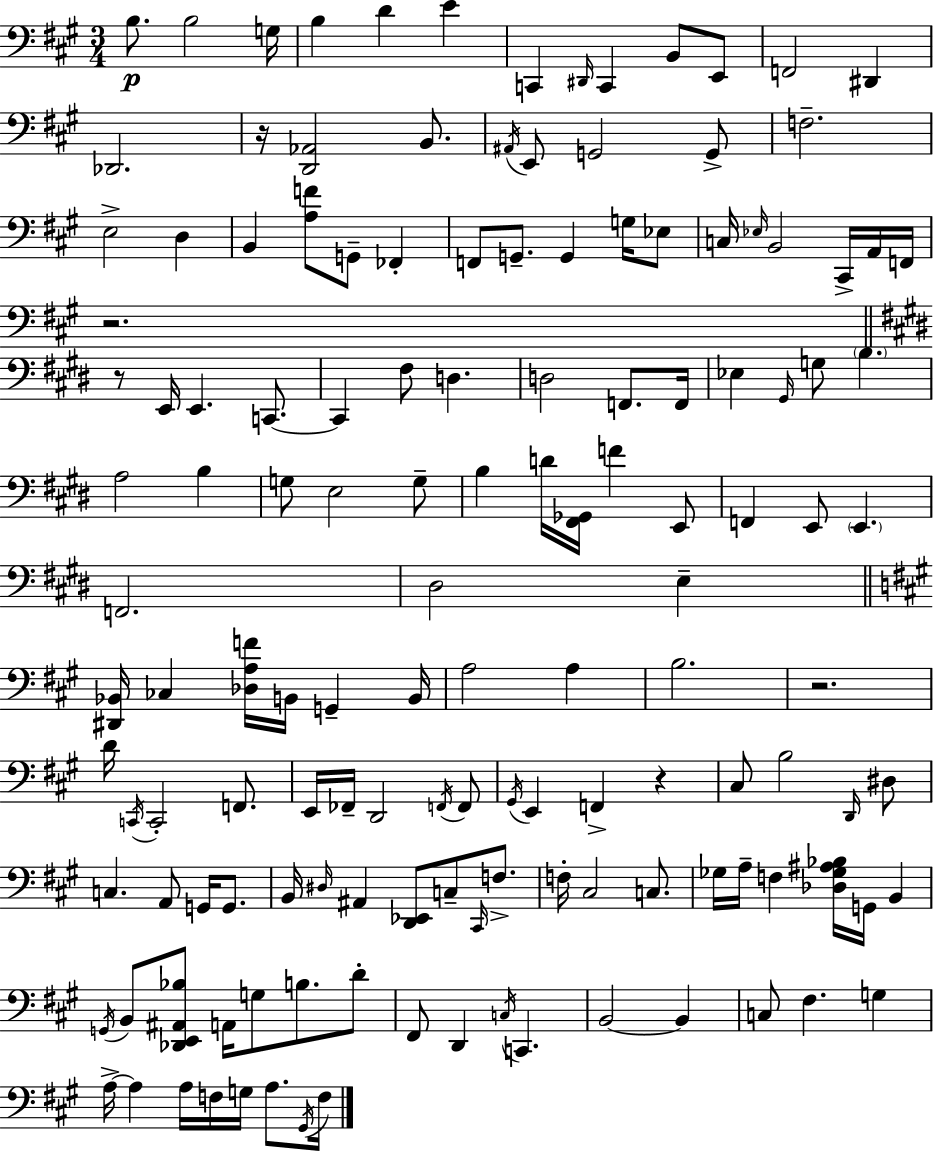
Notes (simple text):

B3/e. B3/h G3/s B3/q D4/q E4/q C2/q {D#2/s} C2/q B2/e E2/e F2/h D#2/q Db2/h. R/s [D2,Ab2]/h B2/e. {A#2/s} E2/e G2/h G2/e F3/h. E3/h D3/q B2/q [A3,F4]/e G2/e Fb2/q F2/e G2/e. G2/q G3/s Eb3/e C3/s {Eb3/s} B2/h C#2/s A2/s F2/s R/h. R/e E2/s E2/q. C2/e. C2/q F#3/e D3/q. D3/h F2/e. F2/s Eb3/q {G#2/s} G3/e B3/q. A3/h B3/q G3/e E3/h G3/e B3/q D4/s [F#2,Gb2]/s F4/q E2/e F2/q E2/e E2/q. F2/h. D#3/h E3/q [D#2,Bb2]/s Cb3/q [Db3,A3,F4]/s B2/s G2/q B2/s A3/h A3/q B3/h. R/h. D4/s {C2/s} C2/h F2/e. E2/s Fb2/s D2/h {F2/s} F2/e {G#2/s} E2/q F2/q R/q C#3/e B3/h {D2/s} D#3/e C3/q. A2/e G2/s G2/e. B2/s {D#3/s} A#2/q [D2,Eb2]/e C3/e {C#2/s} F3/e. F3/s C#3/h C3/e. Gb3/s A3/s F3/q [Db3,Gb3,A#3,Bb3]/s G2/s B2/q {G2/s} B2/e [Db2,E2,A#2,Bb3]/e A2/s G3/e B3/e. D4/e F#2/e D2/q {C3/s} C2/q. B2/h B2/q C3/e F#3/q. G3/q A3/s A3/q A3/s F3/s G3/s A3/e. {G#2/s} F3/s